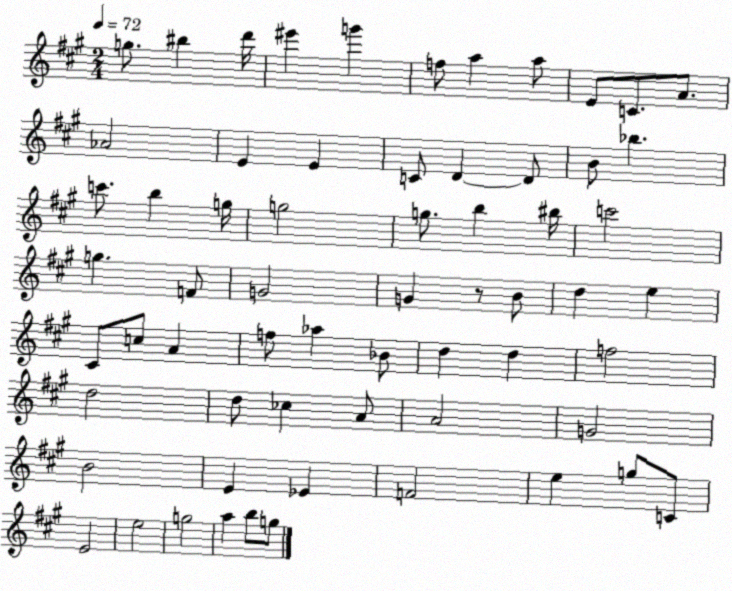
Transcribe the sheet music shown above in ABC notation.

X:1
T:
M:2/4
L:1/8
Q:1/4=72
K:A
=g3/2 ^b2 d'/2 | ^e'2 =g'2 | =f a2 a | E =C3/2 A3/2 |
_A4 | E2 E2 | =C D2- D | B _b3 |
=c'3/2 b2 =g/2 | =g4 | =g3/2 b2 ^b/2 | =c'4 |
=g3 =F | =G4 | =G2 z B | d2 e2 |
C =c A2 | =f _a2 _B | d2 d2 | =f4 |
d4 | d _c2 A | A4 | =G4 |
B4 | E2 _E2 | =F4 | e2 =g =C |
E4 | e4 | =g4 | a2 b =g |]